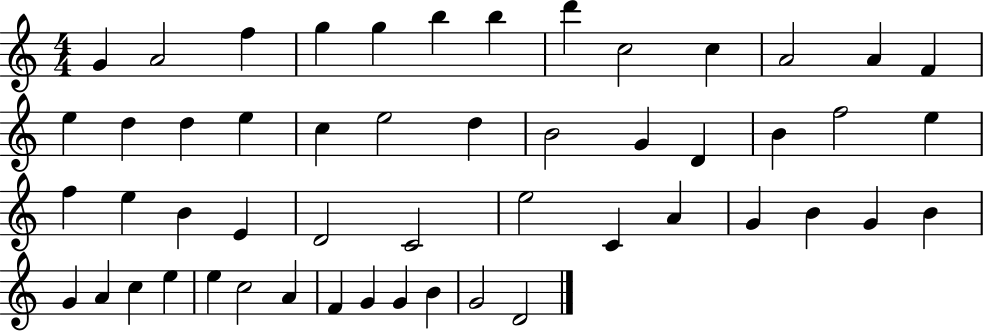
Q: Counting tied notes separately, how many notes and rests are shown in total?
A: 52